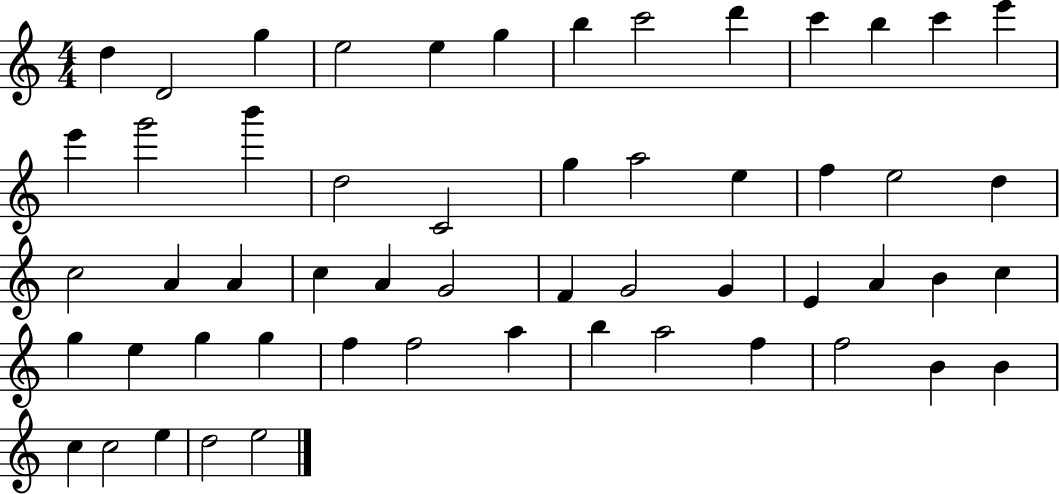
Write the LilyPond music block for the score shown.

{
  \clef treble
  \numericTimeSignature
  \time 4/4
  \key c \major
  d''4 d'2 g''4 | e''2 e''4 g''4 | b''4 c'''2 d'''4 | c'''4 b''4 c'''4 e'''4 | \break e'''4 g'''2 b'''4 | d''2 c'2 | g''4 a''2 e''4 | f''4 e''2 d''4 | \break c''2 a'4 a'4 | c''4 a'4 g'2 | f'4 g'2 g'4 | e'4 a'4 b'4 c''4 | \break g''4 e''4 g''4 g''4 | f''4 f''2 a''4 | b''4 a''2 f''4 | f''2 b'4 b'4 | \break c''4 c''2 e''4 | d''2 e''2 | \bar "|."
}